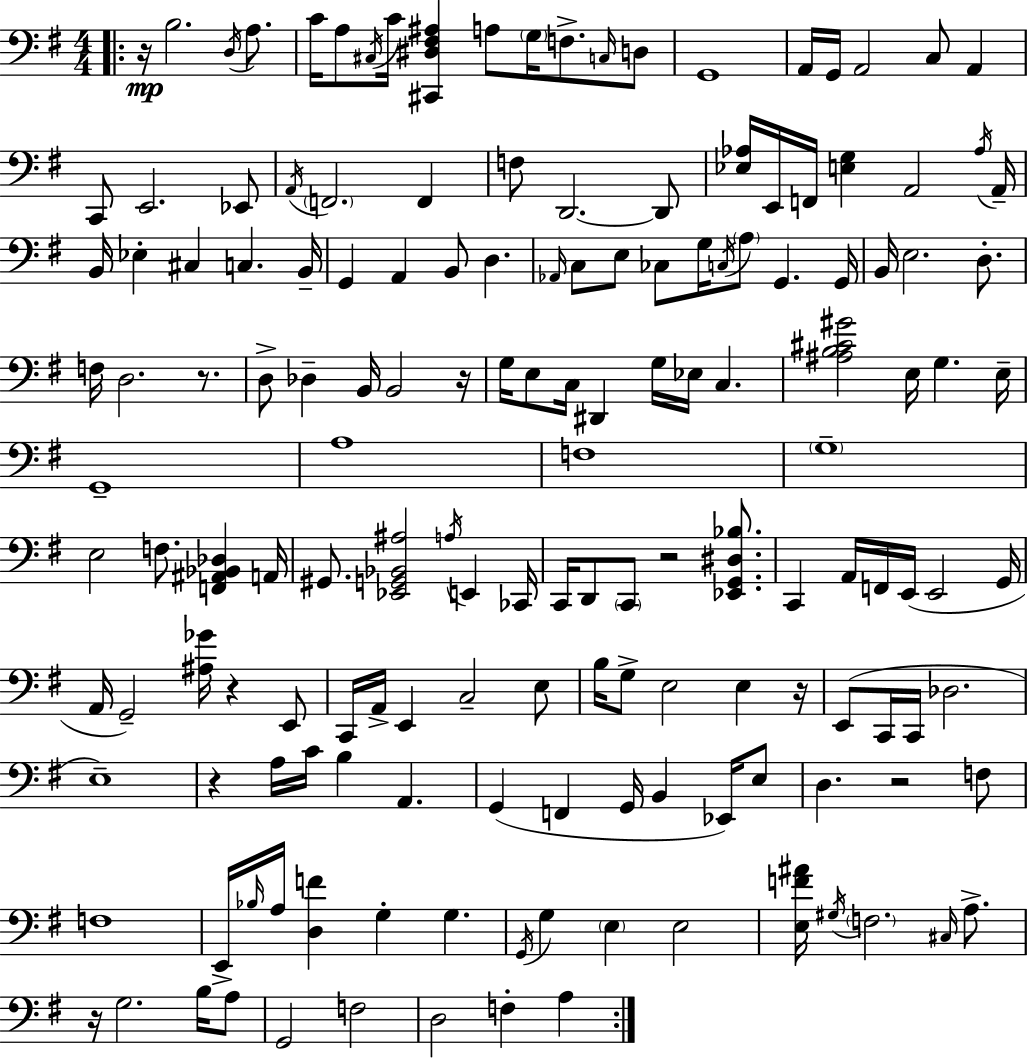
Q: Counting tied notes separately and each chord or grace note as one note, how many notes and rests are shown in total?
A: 159